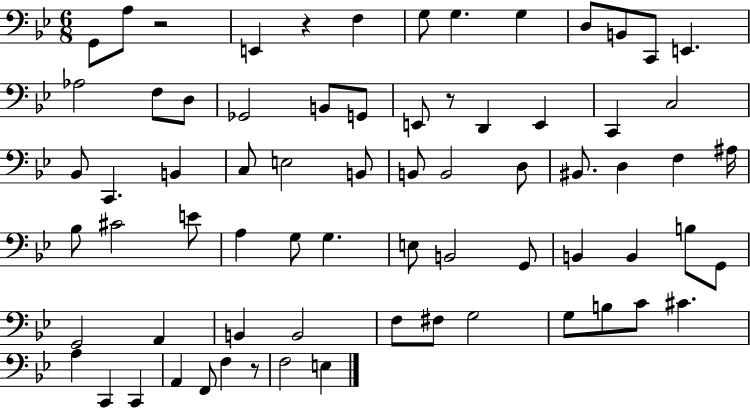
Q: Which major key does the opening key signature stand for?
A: Bb major